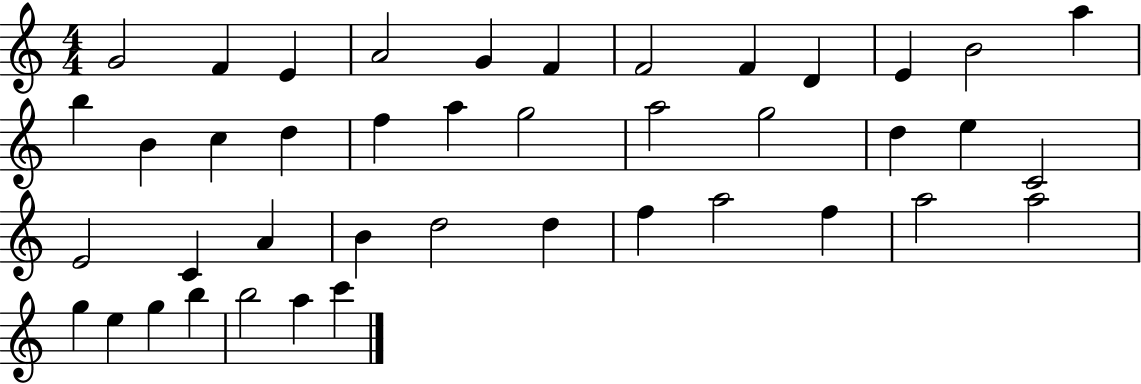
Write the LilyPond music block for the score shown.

{
  \clef treble
  \numericTimeSignature
  \time 4/4
  \key c \major
  g'2 f'4 e'4 | a'2 g'4 f'4 | f'2 f'4 d'4 | e'4 b'2 a''4 | \break b''4 b'4 c''4 d''4 | f''4 a''4 g''2 | a''2 g''2 | d''4 e''4 c'2 | \break e'2 c'4 a'4 | b'4 d''2 d''4 | f''4 a''2 f''4 | a''2 a''2 | \break g''4 e''4 g''4 b''4 | b''2 a''4 c'''4 | \bar "|."
}